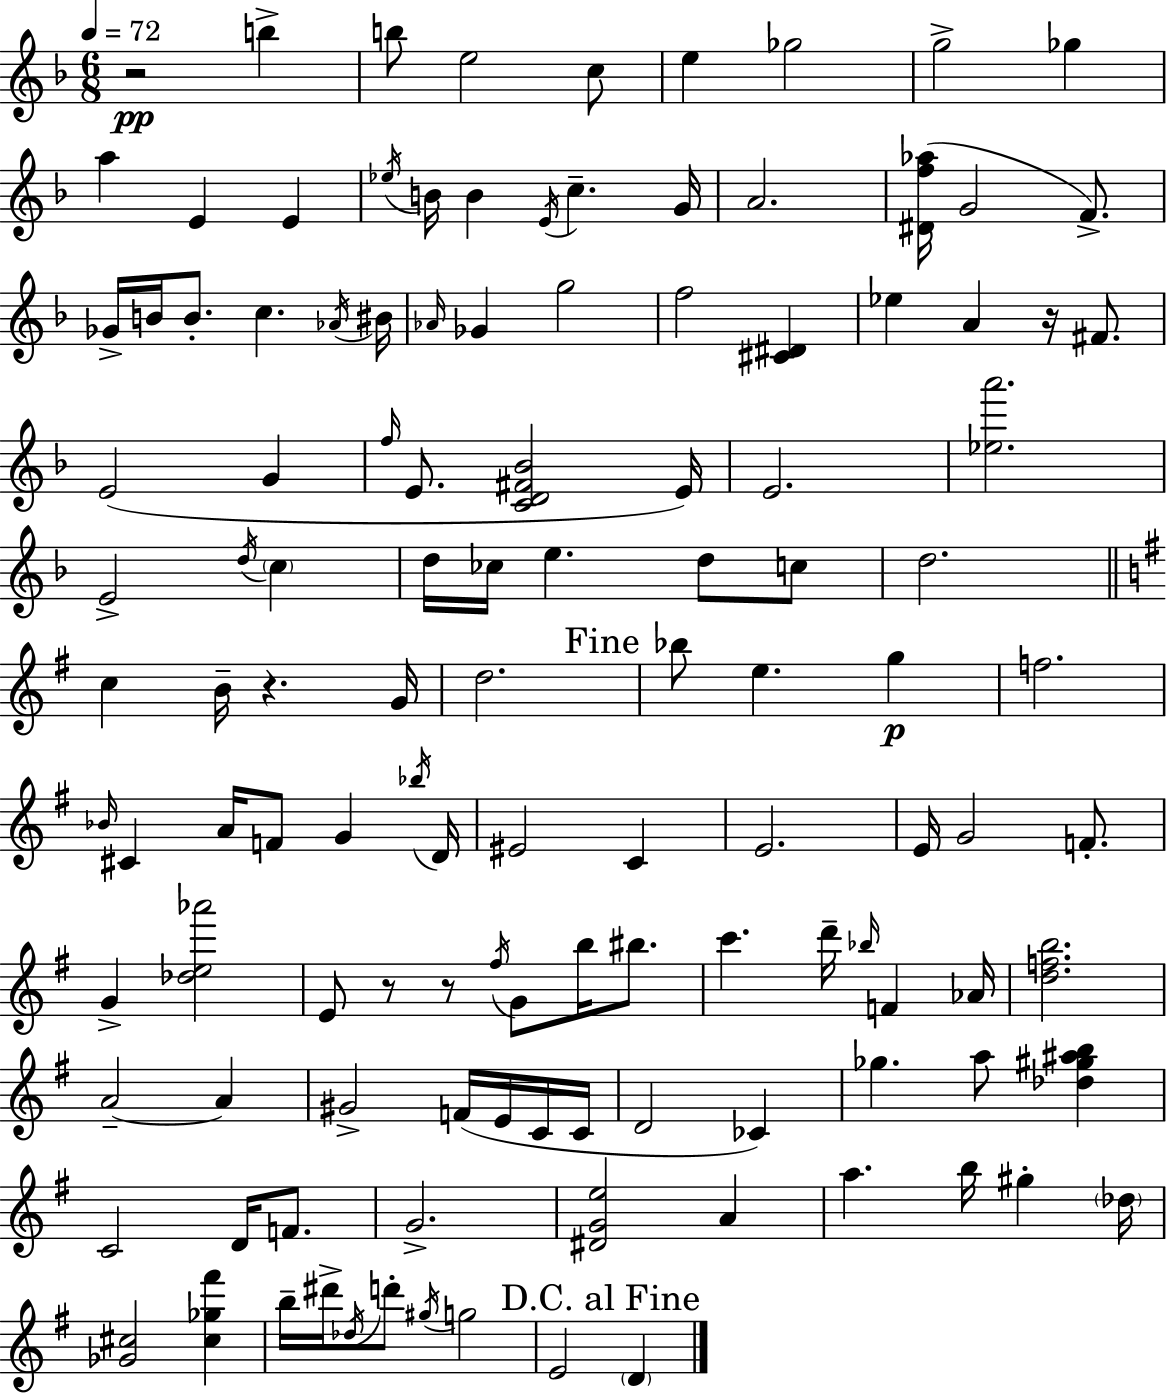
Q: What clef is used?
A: treble